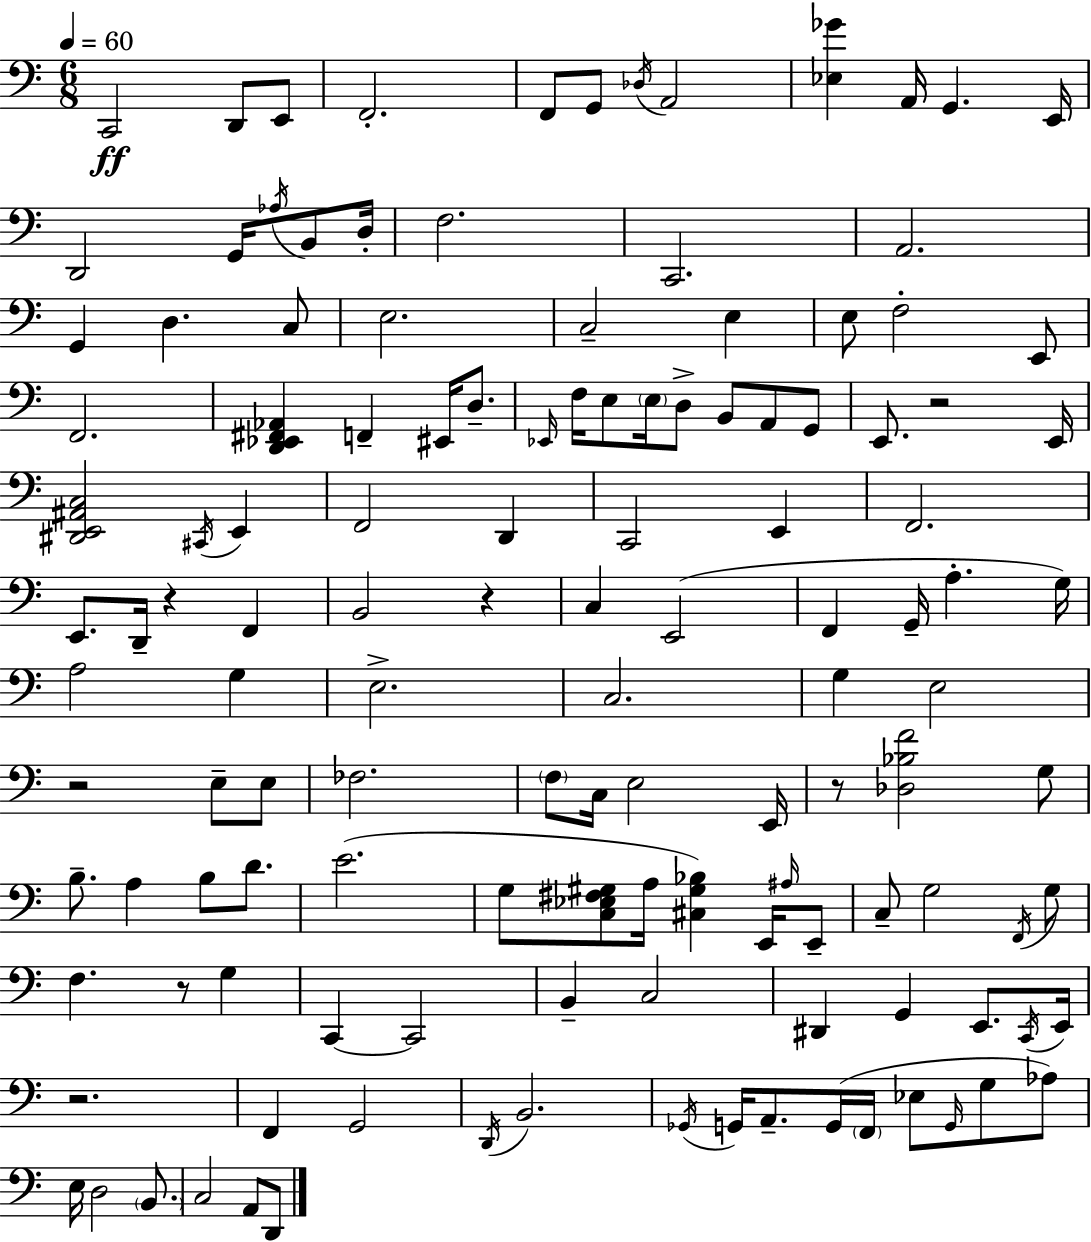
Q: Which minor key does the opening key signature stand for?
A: A minor